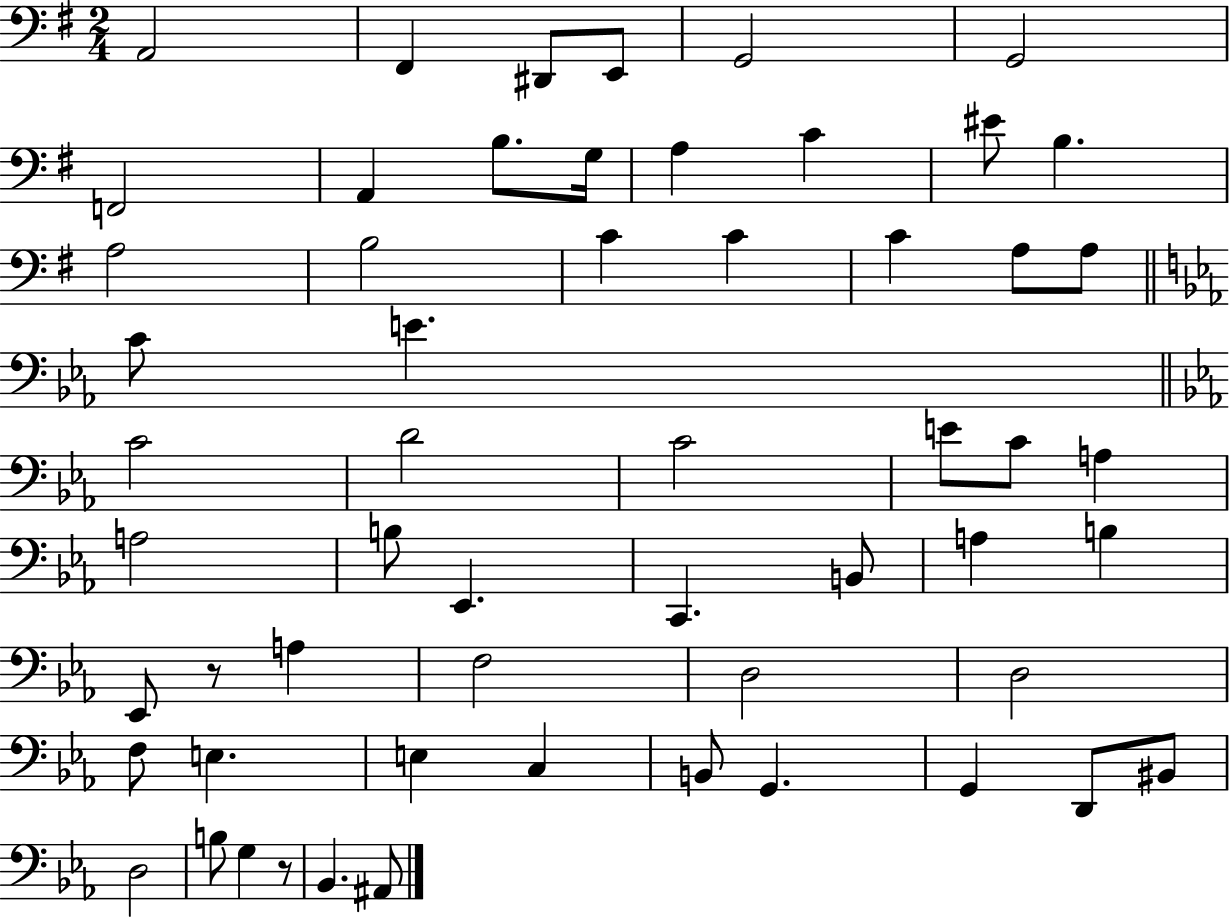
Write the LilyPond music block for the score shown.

{
  \clef bass
  \numericTimeSignature
  \time 2/4
  \key g \major
  a,2 | fis,4 dis,8 e,8 | g,2 | g,2 | \break f,2 | a,4 b8. g16 | a4 c'4 | eis'8 b4. | \break a2 | b2 | c'4 c'4 | c'4 a8 a8 | \break \bar "||" \break \key c \minor c'8 e'4. | \bar "||" \break \key c \minor c'2 | d'2 | c'2 | e'8 c'8 a4 | \break a2 | b8 ees,4. | c,4. b,8 | a4 b4 | \break ees,8 r8 a4 | f2 | d2 | d2 | \break f8 e4. | e4 c4 | b,8 g,4. | g,4 d,8 bis,8 | \break d2 | b8 g4 r8 | bes,4. ais,8 | \bar "|."
}